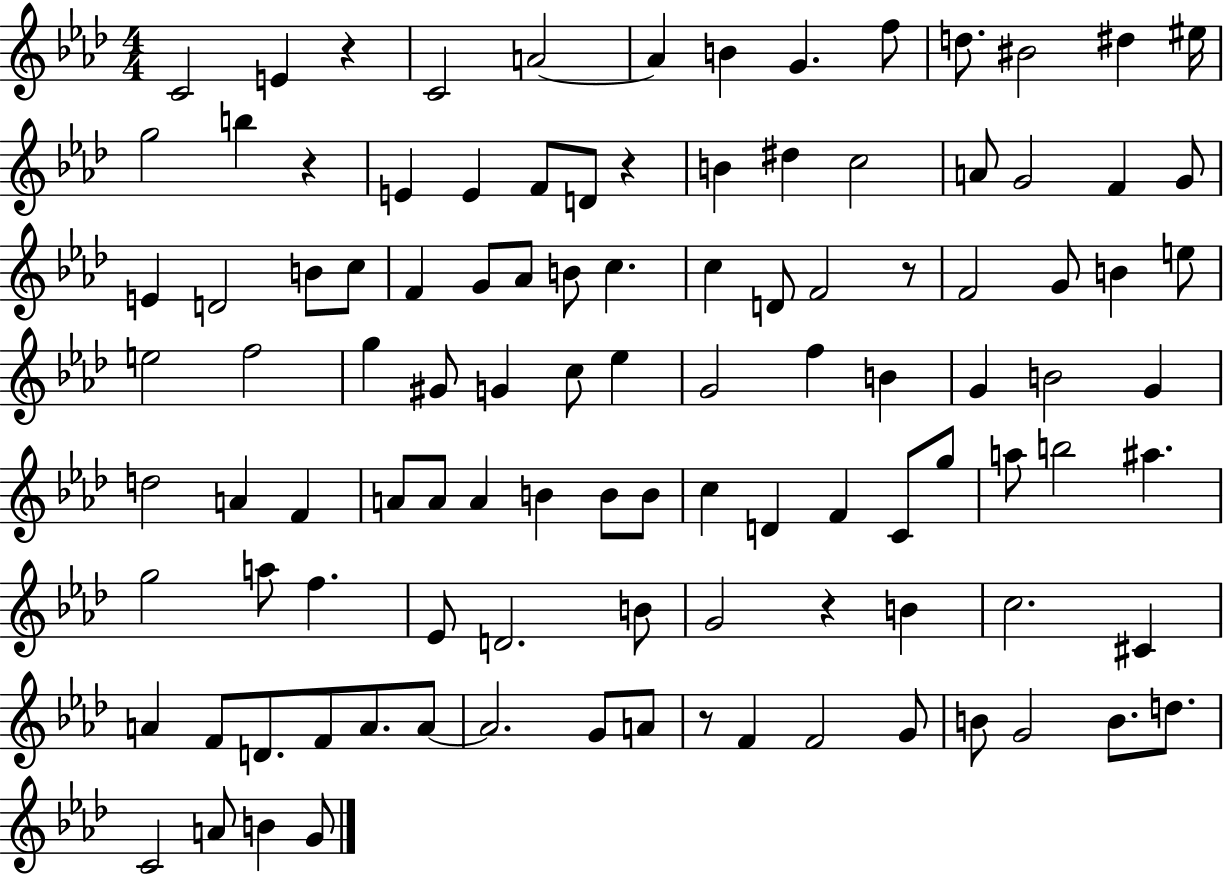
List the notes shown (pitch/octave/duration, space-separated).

C4/h E4/q R/q C4/h A4/h A4/q B4/q G4/q. F5/e D5/e. B#4/h D#5/q E#5/s G5/h B5/q R/q E4/q E4/q F4/e D4/e R/q B4/q D#5/q C5/h A4/e G4/h F4/q G4/e E4/q D4/h B4/e C5/e F4/q G4/e Ab4/e B4/e C5/q. C5/q D4/e F4/h R/e F4/h G4/e B4/q E5/e E5/h F5/h G5/q G#4/e G4/q C5/e Eb5/q G4/h F5/q B4/q G4/q B4/h G4/q D5/h A4/q F4/q A4/e A4/e A4/q B4/q B4/e B4/e C5/q D4/q F4/q C4/e G5/e A5/e B5/h A#5/q. G5/h A5/e F5/q. Eb4/e D4/h. B4/e G4/h R/q B4/q C5/h. C#4/q A4/q F4/e D4/e. F4/e A4/e. A4/e A4/h. G4/e A4/e R/e F4/q F4/h G4/e B4/e G4/h B4/e. D5/e. C4/h A4/e B4/q G4/e